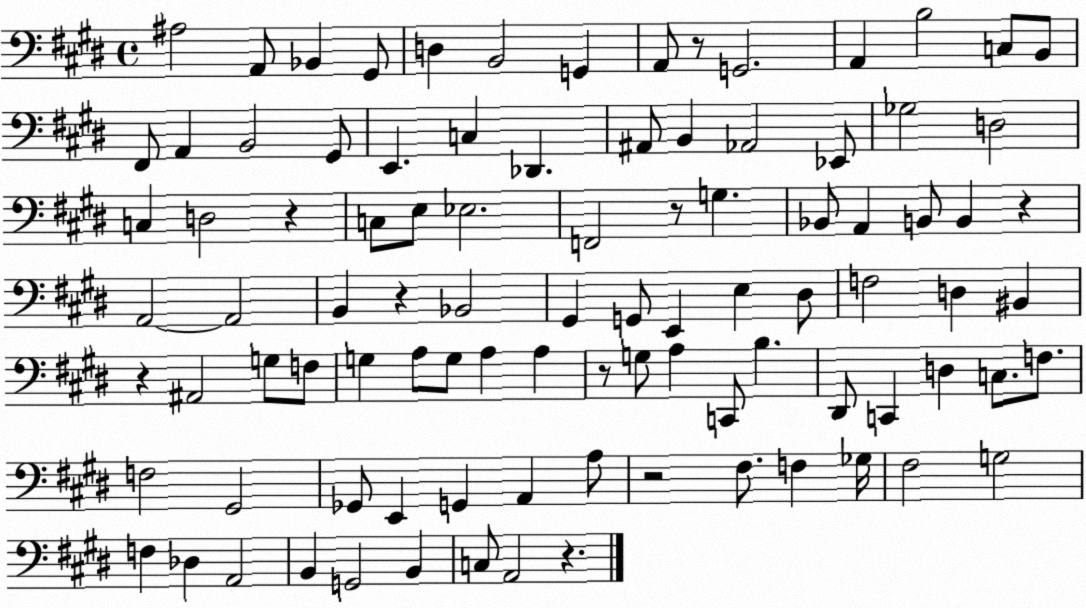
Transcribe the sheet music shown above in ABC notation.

X:1
T:
M:C
L:1/8
K:E clef=bass
^A,4 =A,, _B,,2 G,, | =D,2 B,,4 =G,,2 | A,, z =G,,6 | A,,2 B,4 =C, B,, |
F,, A,,2 B,,4 G,, | E,,3 =C,2 _D,,3 | ^A,, B,,2 _A,,4 _E,, | _G,4 =D,4 |
=C,2 =D,4 z2 | =C, E, _E,6 | =F,,4 z =G,3 | _B,, A,,2 =B,, =B,,2 z2 |
A,,4- A,,4 | B,,2 z2 _B,,4 | G,,2 =G,, E,,2 E,2 D, | =F,4 =D,2 ^B,,2 |
z2 ^A,,4 =G, =F, | =G,2 A, =G, A,2 A,2 | z =G, A,2 =C,, B,3 | D,, =C,,2 =D,2 =C,3/2 =F,3/2 |
=F,4 G,,4 | _G,, E,,2 =G,,2 A,,2 A, | z4 F,3/2 =F,2 _G,/2 | F,4 =G,4 |
=F,2 _D,2 A,,4 | B,,2 =G,,4 B,,2 | =C, A,,4 z3 |]